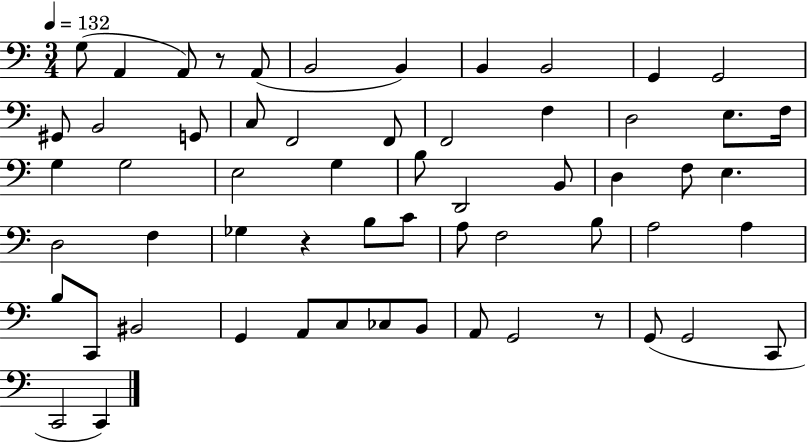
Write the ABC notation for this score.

X:1
T:
M:3/4
L:1/8
Q:1/4=132
K:C clef=bass
(G, A,,2 A,,) z (A,, | B,,4 B,,2) | B,,2 B,,4 | G,,2 G,,4 |
^G,, B,,4 =G,, | C, F,,4 F,, | F,,4 F,2 | D,4 E,3/2 F,/2 |
G,2 G,4 | E,4 G,2 | B, D,,4 B,, | D,2 F, E,3 |
D,4 F,2 | _G,2 z2 B, C | A, F,4 B, | A,4 A,2 |
B, C,, ^B,,4 | G,,2 A,, C, _C, B,, | A,, G,,4 z | (G,, G,,4 C,, |
C,,4 C,,2) |]